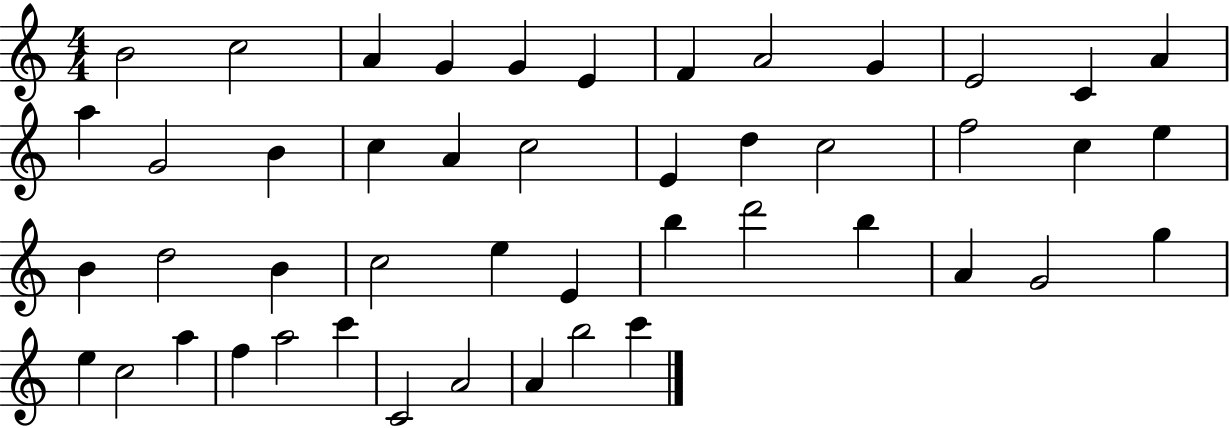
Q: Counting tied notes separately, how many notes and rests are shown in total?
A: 47